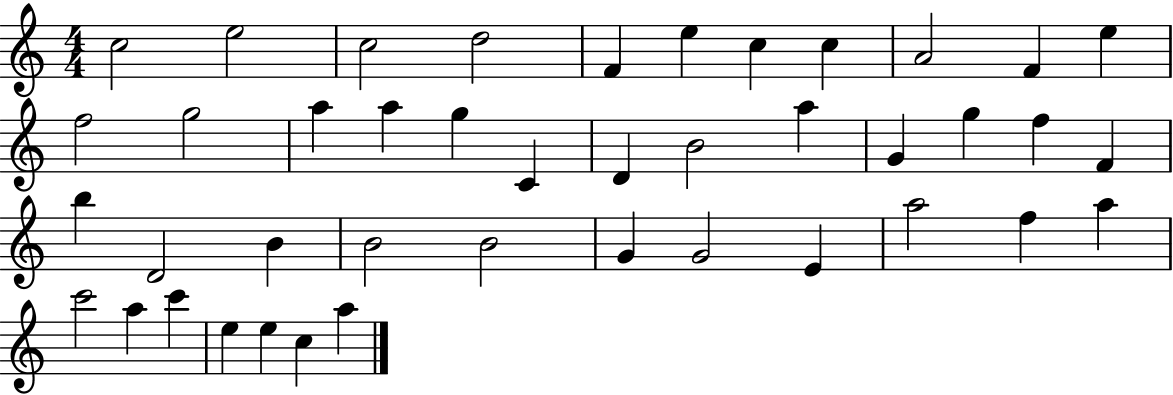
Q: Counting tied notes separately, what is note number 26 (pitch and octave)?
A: D4